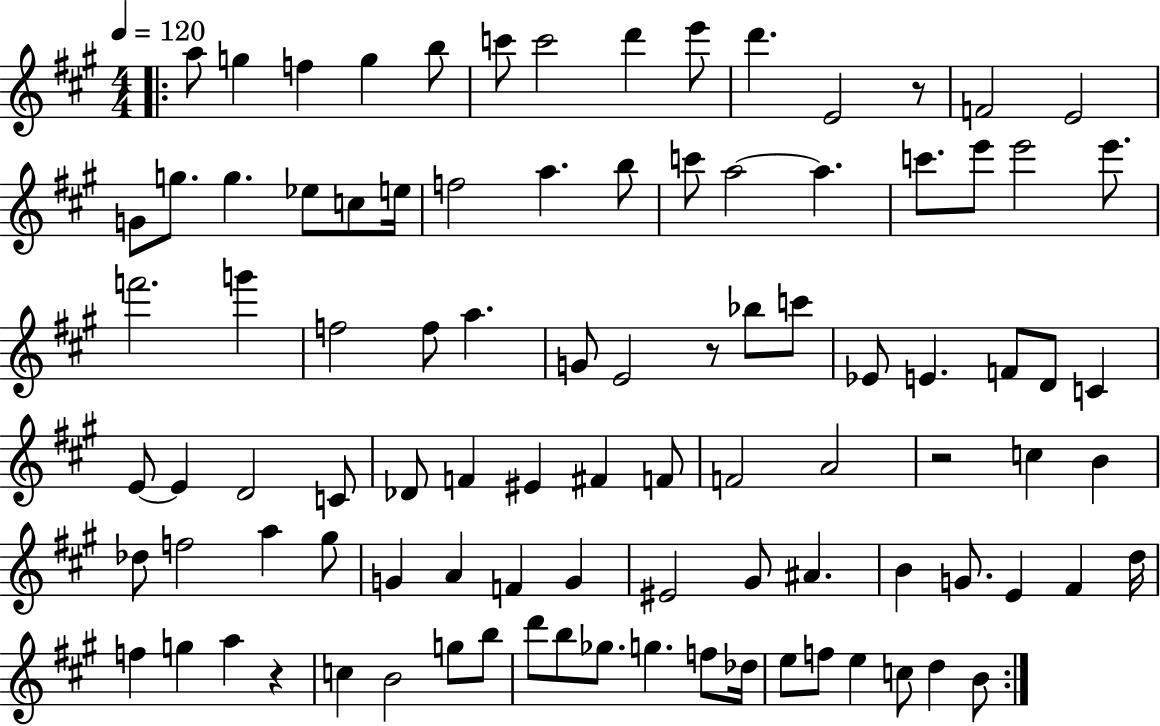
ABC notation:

X:1
T:
M:4/4
L:1/8
Q:1/4=120
K:A
|: a =g2 =f2 =g2 b | =c' =c'4 d'2 e' | d'3 E4 z | =F4 E4 |
=G =g3/2 =g3 _e =c =e/2 | =f4 a3 b | =c' a4- a3 | =c'3/2 e' e'4 e'3/2 |
=f'6 =g'2 | =f4 =f a3 | =G E4 z _b =c' | _E =E3 =F D =C2 |
E- E2 D4 =C | _D =F2 ^E2 ^F2 =F | =F4 A4 | z4 =c2 B2 |
_d =f4 a2 g | =G2 A2 =F2 =G2 | ^E4 G ^A3 | B2 =G3/2 E2 F2 d/2 |
=f2 =g2 a2 z2 | =c2 B4 =g b | d' b _g3/2 =g3 =f _d/2 | e =f e2 =c d2 B :|